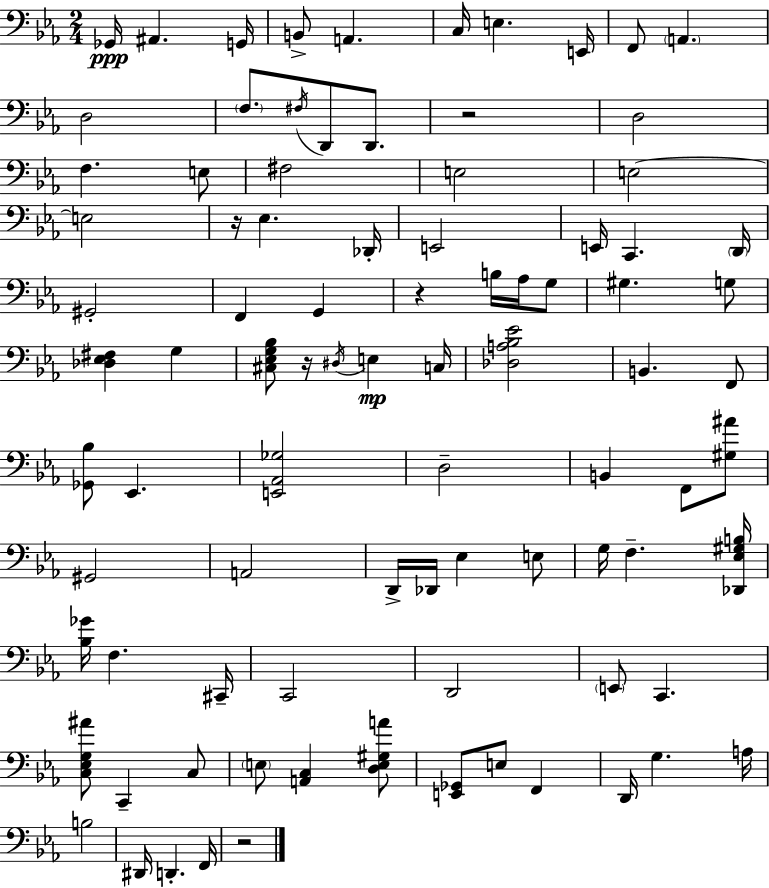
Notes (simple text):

Gb2/s A#2/q. G2/s B2/e A2/q. C3/s E3/q. E2/s F2/e A2/q. D3/h F3/e. {F#3/s} D2/e D2/e. R/h D3/h F3/q. E3/e F#3/h E3/h E3/h E3/h R/s Eb3/q. Db2/s E2/h E2/s C2/q. D2/s G#2/h F2/q G2/q R/q B3/s Ab3/s G3/e G#3/q. G3/e [Db3,Eb3,F#3]/q G3/q [C#3,Eb3,G3,Bb3]/e R/s {D#3/s} E3/q C3/s [Db3,A3,Bb3,Eb4]/h B2/q. F2/e [Gb2,Bb3]/e Eb2/q. [E2,Ab2,Gb3]/h D3/h B2/q F2/e [G#3,A#4]/e G#2/h A2/h D2/s Db2/s Eb3/q E3/e G3/s F3/q. [Db2,Eb3,G#3,B3]/s [Bb3,Gb4]/s F3/q. C#2/s C2/h D2/h E2/e C2/q. [C3,Eb3,G3,A#4]/e C2/q C3/e E3/e [A2,C3]/q [D3,E3,G#3,A4]/e [E2,Gb2]/e E3/e F2/q D2/s G3/q. A3/s B3/h D#2/s D2/q. F2/s R/h